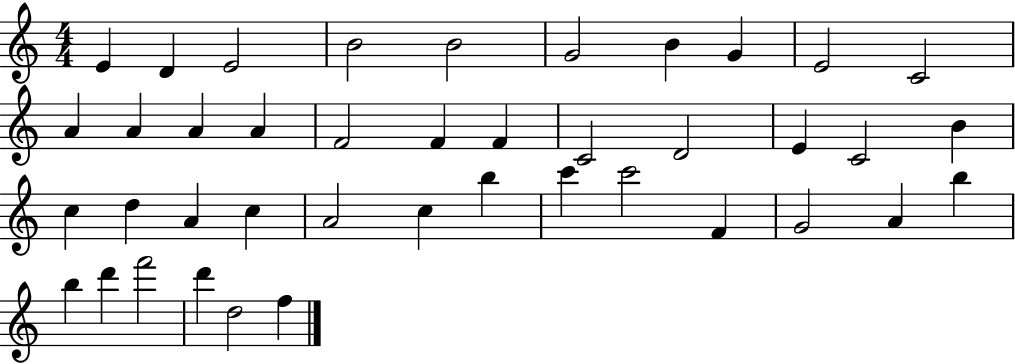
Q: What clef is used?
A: treble